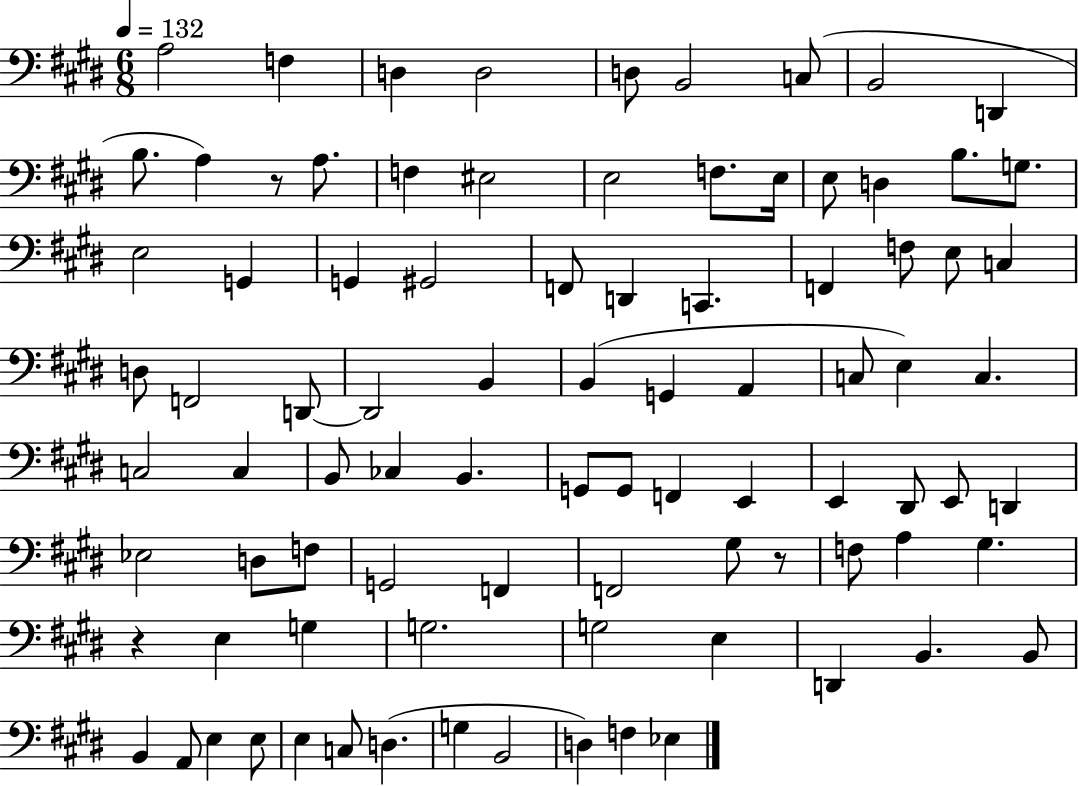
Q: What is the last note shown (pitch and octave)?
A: Eb3